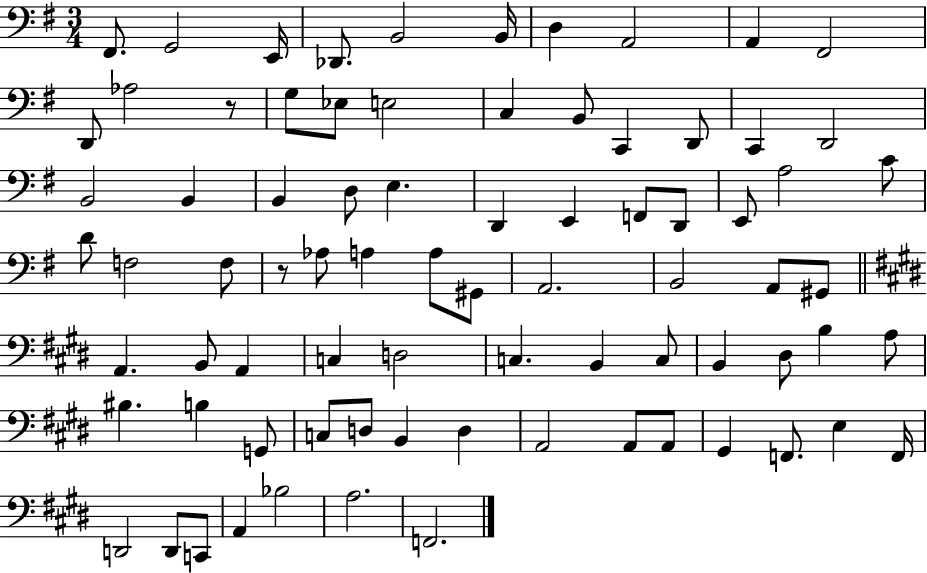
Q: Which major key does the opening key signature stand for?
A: G major